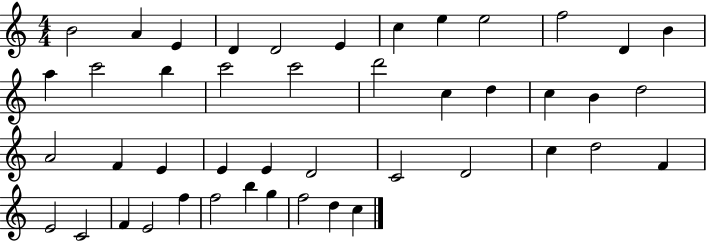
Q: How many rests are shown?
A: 0